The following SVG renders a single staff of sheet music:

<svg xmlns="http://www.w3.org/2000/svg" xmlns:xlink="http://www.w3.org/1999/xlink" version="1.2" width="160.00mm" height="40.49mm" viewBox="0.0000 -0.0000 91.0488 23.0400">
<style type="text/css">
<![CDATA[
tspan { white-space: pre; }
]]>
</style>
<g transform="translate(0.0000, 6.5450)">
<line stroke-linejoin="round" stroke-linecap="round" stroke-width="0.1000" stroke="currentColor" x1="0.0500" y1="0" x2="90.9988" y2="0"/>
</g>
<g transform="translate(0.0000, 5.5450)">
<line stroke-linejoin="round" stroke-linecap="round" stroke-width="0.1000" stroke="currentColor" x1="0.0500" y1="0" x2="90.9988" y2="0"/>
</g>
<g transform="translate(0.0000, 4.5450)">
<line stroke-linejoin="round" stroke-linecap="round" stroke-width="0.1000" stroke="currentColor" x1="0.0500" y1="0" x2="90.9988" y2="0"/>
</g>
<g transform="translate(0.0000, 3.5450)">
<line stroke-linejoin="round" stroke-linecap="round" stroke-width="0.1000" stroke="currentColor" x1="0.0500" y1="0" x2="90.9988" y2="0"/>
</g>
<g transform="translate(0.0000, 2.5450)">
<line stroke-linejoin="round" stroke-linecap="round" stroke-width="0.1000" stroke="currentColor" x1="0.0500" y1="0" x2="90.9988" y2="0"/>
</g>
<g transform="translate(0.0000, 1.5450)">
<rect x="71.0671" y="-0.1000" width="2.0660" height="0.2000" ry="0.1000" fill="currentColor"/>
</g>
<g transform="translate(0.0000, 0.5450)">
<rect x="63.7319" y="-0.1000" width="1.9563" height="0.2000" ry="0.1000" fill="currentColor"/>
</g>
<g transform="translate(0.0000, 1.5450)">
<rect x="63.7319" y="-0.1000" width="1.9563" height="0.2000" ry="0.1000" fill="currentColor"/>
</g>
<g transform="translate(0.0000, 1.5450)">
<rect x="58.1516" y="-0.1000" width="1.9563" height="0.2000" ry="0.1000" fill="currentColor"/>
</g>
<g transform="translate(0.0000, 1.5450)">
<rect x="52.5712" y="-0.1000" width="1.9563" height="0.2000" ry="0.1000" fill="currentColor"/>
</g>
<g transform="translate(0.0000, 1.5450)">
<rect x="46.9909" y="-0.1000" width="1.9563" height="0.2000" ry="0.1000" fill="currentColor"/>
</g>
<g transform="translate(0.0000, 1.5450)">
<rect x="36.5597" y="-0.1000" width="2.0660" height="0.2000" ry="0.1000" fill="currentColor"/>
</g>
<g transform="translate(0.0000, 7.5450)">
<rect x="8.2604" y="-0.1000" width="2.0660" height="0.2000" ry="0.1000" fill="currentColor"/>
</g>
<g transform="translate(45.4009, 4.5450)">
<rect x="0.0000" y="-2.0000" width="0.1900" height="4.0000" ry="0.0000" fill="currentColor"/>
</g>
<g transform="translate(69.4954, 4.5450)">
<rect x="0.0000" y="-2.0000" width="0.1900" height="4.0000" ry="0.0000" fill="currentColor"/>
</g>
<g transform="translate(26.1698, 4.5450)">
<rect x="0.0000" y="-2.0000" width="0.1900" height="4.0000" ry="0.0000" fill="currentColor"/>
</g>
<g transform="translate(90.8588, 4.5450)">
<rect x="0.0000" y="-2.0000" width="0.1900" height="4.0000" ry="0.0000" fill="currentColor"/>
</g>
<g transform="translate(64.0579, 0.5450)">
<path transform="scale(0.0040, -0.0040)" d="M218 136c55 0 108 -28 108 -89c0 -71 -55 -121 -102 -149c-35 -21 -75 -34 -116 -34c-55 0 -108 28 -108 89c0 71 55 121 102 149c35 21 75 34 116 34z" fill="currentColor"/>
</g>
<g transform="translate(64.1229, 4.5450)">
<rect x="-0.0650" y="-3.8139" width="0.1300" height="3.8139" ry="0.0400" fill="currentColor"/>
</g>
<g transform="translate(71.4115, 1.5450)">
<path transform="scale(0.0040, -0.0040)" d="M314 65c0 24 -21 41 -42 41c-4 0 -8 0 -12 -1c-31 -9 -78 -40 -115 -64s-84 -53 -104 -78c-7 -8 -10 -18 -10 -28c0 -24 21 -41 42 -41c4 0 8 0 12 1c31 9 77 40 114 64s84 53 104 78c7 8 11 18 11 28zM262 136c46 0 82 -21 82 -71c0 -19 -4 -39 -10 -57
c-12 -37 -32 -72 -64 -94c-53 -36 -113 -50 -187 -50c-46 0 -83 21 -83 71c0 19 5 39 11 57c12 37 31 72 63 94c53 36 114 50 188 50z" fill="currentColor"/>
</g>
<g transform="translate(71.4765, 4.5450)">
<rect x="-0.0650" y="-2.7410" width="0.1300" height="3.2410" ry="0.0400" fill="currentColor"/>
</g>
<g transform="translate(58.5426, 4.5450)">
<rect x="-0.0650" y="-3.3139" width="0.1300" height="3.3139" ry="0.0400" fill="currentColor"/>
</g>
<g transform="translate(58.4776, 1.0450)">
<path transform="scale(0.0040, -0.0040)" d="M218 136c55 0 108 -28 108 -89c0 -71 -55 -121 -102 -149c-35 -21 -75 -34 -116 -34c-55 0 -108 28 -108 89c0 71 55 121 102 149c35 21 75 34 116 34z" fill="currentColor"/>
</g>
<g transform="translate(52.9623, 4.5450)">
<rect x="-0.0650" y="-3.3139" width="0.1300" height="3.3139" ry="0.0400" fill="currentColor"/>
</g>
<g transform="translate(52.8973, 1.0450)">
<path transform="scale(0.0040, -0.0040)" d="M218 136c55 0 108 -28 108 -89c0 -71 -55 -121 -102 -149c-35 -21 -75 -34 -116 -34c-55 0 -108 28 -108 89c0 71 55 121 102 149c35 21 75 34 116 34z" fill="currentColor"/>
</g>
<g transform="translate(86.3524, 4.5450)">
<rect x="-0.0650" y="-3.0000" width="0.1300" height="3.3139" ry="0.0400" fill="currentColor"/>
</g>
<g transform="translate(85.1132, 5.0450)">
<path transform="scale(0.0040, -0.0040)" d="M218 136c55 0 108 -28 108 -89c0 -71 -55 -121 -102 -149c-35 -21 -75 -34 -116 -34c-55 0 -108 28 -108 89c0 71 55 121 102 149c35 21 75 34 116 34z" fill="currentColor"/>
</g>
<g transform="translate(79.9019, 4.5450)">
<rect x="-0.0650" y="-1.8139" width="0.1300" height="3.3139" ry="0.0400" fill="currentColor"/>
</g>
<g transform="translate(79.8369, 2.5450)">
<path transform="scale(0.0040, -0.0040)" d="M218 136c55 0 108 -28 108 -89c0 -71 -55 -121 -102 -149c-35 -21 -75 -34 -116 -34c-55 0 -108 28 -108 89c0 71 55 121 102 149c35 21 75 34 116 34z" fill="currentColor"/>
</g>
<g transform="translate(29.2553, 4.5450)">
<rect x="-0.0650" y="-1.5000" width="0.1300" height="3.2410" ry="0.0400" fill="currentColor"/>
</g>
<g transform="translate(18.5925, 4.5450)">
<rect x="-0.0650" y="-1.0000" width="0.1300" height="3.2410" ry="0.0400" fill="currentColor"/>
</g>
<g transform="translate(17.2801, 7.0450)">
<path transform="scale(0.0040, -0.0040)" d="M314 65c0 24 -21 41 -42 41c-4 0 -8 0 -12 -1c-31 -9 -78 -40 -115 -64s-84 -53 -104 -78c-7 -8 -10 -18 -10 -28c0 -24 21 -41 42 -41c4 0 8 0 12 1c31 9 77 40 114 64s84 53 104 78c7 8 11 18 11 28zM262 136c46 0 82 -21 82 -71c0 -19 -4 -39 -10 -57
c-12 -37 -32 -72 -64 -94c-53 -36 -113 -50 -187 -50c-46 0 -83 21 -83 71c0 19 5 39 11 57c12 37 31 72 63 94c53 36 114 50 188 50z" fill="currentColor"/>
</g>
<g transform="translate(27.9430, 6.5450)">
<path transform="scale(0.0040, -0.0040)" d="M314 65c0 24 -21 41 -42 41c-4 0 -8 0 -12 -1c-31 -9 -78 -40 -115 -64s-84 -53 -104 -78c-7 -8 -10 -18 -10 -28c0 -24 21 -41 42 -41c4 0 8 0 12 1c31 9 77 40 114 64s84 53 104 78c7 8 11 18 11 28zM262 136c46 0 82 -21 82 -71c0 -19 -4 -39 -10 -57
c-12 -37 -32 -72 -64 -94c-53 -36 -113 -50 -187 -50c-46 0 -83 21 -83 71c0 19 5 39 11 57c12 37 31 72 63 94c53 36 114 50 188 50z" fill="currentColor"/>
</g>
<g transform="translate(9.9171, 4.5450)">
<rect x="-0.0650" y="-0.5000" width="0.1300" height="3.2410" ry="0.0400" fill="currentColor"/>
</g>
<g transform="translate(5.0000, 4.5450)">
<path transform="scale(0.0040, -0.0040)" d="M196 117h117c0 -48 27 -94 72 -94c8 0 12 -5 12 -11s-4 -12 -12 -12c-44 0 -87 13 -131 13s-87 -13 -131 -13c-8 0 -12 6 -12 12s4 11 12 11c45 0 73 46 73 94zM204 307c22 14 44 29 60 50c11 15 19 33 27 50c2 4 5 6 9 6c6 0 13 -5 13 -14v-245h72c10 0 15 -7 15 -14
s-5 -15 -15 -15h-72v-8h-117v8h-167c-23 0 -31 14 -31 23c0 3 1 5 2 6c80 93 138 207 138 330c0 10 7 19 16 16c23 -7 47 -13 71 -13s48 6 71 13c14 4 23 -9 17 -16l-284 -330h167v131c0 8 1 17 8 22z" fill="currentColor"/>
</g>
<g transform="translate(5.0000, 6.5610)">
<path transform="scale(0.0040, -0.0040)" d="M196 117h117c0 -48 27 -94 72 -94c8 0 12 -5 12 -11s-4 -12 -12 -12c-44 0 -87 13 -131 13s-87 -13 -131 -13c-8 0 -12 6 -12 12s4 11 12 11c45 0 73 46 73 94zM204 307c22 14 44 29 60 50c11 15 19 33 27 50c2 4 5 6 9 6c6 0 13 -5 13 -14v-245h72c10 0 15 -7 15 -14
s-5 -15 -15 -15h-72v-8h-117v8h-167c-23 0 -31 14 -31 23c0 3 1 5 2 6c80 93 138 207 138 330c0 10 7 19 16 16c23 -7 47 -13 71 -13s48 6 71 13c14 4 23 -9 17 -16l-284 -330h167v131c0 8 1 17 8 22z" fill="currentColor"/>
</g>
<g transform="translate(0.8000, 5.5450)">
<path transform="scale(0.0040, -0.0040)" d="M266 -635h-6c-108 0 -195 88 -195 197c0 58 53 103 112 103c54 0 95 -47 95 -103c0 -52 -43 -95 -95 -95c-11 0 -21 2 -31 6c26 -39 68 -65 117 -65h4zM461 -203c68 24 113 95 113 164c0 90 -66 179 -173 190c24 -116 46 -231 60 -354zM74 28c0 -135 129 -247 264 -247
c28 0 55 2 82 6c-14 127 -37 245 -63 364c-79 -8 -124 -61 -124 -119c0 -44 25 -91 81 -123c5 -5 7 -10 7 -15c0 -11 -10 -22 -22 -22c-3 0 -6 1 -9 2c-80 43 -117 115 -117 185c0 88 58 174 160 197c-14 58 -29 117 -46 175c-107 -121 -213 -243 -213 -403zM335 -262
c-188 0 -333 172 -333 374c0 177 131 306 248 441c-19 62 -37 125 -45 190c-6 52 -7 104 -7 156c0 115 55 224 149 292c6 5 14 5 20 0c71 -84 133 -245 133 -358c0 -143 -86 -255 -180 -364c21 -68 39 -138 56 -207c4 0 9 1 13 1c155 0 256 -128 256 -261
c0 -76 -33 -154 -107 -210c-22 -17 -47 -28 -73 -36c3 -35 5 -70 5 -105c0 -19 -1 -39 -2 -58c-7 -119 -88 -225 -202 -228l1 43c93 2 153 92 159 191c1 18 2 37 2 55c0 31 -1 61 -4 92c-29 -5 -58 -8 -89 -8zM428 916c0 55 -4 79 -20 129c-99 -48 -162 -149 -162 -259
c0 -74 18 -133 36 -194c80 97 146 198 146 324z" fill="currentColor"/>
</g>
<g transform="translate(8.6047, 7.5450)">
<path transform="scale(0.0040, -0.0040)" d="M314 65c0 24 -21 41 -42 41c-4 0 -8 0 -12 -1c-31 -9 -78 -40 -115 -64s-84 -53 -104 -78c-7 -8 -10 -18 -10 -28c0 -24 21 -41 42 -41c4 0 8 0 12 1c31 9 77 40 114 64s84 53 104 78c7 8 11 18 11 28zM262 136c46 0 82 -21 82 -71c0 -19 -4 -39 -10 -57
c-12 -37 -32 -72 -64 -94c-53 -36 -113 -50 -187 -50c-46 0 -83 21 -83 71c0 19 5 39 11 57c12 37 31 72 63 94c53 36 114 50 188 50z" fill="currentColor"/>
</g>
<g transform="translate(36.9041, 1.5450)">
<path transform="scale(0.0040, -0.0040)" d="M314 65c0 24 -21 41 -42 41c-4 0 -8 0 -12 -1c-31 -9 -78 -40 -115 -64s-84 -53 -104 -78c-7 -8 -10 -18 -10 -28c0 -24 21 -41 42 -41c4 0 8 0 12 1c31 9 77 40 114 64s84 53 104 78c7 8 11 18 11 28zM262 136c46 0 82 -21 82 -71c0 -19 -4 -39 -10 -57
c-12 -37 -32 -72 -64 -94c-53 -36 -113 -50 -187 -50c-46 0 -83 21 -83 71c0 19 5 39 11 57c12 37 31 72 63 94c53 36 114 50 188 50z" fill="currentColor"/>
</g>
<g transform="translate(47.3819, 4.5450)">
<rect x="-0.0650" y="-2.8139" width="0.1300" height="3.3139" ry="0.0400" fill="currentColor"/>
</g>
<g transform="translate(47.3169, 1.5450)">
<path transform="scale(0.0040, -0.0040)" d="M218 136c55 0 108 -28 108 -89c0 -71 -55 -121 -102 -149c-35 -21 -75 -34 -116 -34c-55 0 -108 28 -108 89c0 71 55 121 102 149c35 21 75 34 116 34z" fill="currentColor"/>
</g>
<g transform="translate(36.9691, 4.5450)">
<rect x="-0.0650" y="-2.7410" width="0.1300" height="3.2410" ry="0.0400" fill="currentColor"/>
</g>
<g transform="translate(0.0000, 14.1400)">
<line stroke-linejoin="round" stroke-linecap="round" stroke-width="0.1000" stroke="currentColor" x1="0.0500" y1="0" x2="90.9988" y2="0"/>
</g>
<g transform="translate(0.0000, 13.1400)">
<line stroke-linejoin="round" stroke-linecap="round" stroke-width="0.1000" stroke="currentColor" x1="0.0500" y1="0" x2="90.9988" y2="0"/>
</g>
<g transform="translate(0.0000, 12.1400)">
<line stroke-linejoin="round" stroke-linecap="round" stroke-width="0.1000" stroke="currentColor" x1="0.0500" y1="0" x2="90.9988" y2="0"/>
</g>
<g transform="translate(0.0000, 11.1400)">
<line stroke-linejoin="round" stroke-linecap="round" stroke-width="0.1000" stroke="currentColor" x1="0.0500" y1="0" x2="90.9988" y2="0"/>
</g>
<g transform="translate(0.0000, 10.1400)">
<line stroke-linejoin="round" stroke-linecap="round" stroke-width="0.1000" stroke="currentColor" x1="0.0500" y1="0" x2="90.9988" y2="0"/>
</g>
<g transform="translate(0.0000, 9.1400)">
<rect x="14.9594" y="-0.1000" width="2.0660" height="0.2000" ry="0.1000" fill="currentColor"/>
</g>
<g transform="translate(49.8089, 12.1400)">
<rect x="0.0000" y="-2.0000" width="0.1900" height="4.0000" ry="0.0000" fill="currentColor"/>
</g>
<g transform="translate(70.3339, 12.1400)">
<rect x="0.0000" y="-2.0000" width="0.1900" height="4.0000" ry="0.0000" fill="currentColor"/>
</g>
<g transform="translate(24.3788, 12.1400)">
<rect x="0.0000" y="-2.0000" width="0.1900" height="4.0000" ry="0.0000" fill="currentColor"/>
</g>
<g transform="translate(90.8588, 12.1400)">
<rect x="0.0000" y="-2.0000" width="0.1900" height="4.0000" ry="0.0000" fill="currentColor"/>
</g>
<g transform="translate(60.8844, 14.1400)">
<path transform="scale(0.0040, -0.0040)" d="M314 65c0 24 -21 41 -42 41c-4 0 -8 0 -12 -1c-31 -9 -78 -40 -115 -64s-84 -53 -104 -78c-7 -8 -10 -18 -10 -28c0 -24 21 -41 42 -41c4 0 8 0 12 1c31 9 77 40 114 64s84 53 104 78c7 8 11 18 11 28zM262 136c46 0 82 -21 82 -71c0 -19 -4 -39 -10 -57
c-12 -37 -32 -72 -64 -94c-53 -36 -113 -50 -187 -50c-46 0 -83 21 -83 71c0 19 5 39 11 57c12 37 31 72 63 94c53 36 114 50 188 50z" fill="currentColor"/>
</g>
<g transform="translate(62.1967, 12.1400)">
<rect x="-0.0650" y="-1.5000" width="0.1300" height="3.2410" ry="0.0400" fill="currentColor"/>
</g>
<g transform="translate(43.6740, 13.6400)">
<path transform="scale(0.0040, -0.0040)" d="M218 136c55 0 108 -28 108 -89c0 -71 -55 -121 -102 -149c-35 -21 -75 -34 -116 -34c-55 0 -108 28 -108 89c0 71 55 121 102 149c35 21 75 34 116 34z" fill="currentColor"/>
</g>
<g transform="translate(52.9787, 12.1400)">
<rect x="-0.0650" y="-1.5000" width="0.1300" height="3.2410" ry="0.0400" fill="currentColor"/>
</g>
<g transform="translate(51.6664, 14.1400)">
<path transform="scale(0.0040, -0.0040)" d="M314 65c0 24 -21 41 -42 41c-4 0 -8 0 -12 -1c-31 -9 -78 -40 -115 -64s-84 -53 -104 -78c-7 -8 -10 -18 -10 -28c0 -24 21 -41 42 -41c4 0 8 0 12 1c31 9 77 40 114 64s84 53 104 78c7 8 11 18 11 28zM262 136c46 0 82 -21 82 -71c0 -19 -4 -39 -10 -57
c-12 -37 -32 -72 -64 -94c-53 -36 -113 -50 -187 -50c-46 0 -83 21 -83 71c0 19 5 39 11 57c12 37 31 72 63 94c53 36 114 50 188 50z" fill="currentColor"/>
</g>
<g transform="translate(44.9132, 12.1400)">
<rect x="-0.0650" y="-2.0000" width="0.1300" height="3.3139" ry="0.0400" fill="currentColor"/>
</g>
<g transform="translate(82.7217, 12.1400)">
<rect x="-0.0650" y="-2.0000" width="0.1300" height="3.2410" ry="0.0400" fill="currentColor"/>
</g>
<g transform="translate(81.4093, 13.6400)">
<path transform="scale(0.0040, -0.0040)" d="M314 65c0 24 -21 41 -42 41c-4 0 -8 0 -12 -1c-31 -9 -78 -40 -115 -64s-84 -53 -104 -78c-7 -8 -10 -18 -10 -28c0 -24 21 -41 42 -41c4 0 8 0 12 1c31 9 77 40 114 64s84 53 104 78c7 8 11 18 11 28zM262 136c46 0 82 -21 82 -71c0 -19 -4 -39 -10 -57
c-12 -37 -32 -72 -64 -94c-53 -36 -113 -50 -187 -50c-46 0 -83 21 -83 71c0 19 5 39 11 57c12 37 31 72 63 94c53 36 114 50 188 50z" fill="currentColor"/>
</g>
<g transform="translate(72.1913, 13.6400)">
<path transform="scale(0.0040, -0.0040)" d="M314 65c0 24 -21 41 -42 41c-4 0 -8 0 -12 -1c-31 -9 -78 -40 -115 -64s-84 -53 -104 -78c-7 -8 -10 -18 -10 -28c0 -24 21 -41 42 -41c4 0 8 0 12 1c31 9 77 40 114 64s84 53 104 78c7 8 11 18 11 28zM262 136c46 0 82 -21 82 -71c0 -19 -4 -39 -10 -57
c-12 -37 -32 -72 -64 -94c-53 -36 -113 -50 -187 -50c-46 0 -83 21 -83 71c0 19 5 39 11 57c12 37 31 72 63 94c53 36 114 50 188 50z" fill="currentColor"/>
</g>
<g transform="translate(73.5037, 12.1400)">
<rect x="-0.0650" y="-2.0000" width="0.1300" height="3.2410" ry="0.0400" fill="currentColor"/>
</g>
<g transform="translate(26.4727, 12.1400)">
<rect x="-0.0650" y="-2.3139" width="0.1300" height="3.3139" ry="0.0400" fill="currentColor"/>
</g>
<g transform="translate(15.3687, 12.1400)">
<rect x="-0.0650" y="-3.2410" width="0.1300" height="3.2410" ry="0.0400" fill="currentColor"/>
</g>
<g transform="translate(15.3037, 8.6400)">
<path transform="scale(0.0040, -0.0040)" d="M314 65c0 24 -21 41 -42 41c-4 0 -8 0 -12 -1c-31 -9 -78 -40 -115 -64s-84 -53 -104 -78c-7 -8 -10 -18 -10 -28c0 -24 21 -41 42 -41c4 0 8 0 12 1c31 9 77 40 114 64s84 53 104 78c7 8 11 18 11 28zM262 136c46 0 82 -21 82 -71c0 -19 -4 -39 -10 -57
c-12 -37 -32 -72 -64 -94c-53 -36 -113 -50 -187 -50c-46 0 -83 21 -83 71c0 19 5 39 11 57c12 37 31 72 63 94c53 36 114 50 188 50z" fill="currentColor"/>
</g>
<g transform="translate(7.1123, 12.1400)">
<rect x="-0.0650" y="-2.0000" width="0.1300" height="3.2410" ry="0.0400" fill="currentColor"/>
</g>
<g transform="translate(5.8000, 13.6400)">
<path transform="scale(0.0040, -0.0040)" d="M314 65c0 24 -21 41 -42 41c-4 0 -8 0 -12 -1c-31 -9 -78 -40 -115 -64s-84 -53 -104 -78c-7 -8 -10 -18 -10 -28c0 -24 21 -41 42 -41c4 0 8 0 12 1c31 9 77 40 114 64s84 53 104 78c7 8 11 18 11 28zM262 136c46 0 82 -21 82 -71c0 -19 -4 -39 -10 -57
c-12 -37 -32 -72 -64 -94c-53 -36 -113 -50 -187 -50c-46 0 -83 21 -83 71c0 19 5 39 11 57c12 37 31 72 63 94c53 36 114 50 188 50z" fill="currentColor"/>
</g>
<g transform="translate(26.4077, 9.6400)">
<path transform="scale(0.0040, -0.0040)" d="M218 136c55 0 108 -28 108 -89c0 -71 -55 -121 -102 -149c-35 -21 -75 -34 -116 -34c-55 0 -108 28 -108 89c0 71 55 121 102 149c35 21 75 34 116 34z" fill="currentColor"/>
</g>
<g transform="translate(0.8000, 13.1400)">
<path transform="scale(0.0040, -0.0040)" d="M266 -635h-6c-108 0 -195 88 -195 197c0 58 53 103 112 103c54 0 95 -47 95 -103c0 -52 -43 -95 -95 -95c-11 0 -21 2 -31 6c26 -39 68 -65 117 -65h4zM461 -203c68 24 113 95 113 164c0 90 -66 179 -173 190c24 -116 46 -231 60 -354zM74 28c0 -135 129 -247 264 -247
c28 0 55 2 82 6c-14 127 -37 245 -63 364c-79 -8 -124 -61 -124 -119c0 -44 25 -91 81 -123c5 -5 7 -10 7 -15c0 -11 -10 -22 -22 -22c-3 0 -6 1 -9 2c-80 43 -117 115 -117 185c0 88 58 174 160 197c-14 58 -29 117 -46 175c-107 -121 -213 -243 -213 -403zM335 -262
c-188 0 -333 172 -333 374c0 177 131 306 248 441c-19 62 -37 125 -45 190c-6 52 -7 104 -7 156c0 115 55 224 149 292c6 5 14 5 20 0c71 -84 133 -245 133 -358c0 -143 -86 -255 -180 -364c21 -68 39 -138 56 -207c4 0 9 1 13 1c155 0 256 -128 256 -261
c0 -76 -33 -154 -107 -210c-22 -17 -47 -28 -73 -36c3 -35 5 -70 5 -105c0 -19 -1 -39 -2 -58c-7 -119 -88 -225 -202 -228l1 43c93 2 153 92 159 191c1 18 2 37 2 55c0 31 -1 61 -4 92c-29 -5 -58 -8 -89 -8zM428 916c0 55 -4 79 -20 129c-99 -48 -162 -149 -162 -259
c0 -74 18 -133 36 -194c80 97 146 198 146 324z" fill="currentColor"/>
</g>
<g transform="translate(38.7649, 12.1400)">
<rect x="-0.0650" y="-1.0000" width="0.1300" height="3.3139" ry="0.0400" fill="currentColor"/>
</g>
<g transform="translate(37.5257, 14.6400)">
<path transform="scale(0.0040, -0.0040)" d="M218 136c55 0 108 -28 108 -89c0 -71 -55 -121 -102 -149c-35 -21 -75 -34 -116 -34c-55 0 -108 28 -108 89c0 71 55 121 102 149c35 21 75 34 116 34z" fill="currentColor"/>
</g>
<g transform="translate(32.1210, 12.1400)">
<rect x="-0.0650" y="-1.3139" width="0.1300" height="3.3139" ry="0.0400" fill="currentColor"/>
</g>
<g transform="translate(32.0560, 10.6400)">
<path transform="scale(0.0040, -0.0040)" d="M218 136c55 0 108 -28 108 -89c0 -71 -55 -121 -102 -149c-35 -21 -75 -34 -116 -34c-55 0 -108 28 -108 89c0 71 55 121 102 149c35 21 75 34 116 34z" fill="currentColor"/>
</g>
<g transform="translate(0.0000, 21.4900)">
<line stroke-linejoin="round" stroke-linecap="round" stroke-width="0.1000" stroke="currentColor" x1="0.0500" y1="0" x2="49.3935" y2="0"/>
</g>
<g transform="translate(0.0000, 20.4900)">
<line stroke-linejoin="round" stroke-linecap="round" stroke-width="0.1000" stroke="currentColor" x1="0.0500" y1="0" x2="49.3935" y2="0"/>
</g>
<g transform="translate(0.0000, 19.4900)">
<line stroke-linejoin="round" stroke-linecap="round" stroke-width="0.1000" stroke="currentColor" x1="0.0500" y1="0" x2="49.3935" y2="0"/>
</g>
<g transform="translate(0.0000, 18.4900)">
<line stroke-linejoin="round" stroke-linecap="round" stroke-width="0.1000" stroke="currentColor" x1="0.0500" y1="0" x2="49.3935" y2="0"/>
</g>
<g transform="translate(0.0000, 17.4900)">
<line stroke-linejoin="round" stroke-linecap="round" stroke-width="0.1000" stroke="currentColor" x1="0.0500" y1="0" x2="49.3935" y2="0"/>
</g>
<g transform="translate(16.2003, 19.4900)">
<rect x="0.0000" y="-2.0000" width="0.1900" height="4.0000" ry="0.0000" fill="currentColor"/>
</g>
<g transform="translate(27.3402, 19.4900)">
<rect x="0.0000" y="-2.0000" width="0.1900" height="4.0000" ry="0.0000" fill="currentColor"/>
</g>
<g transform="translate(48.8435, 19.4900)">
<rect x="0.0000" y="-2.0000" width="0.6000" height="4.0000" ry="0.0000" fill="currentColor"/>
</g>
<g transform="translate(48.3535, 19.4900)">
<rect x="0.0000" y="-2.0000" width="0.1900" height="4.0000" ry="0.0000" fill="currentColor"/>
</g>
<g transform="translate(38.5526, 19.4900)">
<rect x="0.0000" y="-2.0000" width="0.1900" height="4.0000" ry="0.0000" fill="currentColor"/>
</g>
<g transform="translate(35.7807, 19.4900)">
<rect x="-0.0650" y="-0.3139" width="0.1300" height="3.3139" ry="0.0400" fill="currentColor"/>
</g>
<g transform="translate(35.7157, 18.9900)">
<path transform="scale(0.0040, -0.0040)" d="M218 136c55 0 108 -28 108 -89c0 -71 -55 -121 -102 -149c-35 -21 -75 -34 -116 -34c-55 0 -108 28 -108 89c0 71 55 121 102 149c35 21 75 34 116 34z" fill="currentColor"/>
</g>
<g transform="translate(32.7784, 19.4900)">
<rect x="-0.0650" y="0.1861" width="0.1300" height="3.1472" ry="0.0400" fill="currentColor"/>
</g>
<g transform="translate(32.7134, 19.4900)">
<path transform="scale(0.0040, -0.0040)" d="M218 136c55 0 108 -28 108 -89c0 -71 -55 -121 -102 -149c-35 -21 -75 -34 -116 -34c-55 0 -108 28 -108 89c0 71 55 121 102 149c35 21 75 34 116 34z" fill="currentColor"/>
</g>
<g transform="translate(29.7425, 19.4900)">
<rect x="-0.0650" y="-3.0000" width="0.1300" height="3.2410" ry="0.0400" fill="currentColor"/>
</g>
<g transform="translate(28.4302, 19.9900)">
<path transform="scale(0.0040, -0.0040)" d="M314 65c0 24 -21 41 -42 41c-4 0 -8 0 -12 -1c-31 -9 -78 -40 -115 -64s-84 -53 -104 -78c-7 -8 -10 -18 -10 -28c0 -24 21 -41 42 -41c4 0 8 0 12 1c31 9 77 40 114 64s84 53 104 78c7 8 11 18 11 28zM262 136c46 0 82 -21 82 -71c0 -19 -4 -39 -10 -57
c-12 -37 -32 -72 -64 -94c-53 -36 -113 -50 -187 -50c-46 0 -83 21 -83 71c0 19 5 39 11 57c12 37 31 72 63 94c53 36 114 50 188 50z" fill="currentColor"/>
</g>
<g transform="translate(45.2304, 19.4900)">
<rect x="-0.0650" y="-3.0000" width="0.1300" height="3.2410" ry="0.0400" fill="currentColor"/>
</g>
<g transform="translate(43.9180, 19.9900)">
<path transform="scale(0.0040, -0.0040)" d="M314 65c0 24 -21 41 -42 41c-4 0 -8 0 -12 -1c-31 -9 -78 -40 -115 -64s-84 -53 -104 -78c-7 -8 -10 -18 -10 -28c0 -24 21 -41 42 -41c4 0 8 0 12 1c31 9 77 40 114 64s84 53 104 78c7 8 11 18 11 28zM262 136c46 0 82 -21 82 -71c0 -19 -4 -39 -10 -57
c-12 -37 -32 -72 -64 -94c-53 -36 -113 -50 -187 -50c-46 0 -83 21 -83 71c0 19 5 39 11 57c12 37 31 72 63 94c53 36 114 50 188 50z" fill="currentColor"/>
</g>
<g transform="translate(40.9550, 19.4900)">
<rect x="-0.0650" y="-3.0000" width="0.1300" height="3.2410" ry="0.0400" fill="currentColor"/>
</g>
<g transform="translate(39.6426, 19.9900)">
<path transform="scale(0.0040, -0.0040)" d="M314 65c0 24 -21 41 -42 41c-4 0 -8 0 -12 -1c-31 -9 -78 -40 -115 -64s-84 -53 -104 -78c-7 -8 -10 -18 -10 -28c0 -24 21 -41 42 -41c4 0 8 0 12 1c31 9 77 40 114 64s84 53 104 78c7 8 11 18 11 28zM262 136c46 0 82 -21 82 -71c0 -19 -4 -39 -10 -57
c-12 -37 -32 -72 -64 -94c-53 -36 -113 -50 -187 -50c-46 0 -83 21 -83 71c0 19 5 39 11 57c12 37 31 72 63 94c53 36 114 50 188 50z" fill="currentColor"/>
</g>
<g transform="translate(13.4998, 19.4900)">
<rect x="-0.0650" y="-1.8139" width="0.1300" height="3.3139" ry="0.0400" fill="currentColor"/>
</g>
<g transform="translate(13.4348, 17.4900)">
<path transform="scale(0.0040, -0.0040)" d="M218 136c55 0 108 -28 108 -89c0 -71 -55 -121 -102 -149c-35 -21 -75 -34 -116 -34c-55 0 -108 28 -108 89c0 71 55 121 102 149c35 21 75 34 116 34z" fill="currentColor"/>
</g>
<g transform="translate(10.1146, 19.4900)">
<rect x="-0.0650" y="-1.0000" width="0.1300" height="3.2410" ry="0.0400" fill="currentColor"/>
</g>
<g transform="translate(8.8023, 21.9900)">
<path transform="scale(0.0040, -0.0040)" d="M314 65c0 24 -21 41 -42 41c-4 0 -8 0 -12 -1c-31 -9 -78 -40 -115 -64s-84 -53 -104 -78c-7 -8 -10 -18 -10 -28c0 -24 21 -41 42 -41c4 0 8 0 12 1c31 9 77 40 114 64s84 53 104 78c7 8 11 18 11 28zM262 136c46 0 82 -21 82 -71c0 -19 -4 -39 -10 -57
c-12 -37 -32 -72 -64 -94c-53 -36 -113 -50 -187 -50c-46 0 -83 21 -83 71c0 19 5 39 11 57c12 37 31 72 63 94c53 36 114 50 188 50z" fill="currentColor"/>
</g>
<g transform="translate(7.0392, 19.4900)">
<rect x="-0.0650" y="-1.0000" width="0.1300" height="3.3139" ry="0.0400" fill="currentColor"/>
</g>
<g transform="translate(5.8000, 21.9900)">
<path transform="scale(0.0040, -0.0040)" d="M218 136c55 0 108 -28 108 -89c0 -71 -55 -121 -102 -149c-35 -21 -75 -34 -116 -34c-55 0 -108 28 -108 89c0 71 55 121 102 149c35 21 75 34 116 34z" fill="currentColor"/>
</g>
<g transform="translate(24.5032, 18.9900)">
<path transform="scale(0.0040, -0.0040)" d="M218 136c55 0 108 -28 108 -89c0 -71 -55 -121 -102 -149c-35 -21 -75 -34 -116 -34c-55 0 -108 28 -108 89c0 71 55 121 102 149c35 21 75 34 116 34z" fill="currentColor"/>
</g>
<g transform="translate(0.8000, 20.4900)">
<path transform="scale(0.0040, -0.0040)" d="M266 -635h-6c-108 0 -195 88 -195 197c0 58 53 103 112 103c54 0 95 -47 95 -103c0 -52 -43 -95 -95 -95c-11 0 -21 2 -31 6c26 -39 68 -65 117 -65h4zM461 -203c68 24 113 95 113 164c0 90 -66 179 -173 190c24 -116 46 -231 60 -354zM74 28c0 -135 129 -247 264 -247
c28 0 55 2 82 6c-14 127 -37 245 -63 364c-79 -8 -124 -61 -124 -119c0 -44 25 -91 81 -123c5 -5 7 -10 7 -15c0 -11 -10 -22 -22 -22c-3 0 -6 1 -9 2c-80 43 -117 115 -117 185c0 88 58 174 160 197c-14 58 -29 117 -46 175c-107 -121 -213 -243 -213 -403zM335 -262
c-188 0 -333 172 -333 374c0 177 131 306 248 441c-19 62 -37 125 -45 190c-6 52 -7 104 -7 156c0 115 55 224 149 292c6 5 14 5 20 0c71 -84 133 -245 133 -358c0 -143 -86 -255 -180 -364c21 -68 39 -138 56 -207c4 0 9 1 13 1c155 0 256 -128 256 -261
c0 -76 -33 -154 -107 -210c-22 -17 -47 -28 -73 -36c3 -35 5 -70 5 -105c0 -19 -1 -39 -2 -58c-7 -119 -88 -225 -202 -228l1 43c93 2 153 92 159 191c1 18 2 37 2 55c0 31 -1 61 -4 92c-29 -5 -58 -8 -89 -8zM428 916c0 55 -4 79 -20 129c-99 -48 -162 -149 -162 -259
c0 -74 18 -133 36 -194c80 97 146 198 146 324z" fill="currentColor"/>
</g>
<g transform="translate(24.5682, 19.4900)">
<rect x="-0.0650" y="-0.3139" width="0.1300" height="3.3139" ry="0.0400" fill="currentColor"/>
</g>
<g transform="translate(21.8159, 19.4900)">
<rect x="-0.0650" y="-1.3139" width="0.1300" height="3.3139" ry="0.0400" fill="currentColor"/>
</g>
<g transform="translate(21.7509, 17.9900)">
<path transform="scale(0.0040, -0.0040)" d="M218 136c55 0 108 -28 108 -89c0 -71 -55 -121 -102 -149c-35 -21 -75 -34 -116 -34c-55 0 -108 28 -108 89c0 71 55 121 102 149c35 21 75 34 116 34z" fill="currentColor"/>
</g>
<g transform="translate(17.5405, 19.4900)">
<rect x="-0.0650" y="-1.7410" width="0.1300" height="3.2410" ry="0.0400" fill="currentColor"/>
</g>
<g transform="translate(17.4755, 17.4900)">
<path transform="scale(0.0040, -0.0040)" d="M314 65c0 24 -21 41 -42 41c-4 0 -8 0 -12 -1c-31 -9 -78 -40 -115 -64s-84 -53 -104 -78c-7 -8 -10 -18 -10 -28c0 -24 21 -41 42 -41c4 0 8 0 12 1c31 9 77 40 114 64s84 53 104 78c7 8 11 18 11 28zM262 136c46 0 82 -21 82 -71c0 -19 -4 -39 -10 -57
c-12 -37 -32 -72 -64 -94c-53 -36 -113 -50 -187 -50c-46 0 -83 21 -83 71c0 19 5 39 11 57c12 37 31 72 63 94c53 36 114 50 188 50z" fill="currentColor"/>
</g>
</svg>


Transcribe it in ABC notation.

X:1
T:
M:4/4
L:1/8
K:C
C4 D4 | E4 a4 | a2 b2 b2 c'2 | a4 f2 A2 |
F4 b4 | g2 e2 D2 F2 | E4 E4 | F4 F4 |
D2 D4 f2 | f4 e2 c2 | A4 B2 c2 | A4 A4 |]